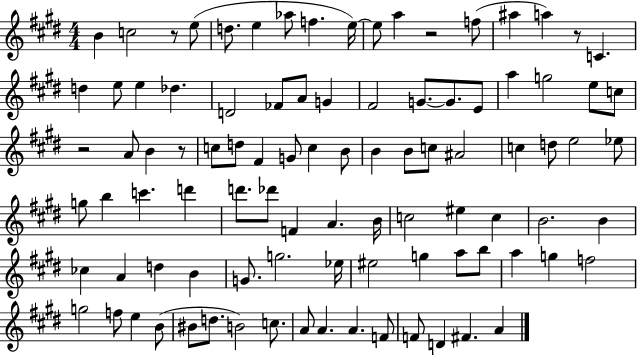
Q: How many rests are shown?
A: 5